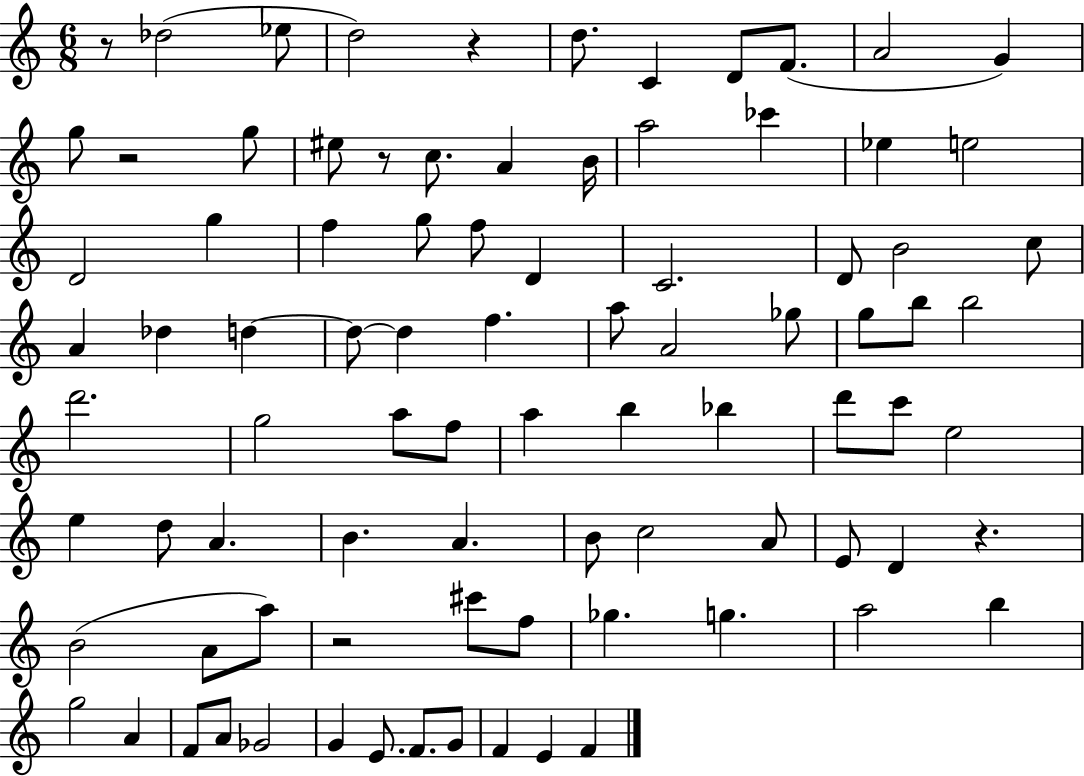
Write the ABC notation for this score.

X:1
T:
M:6/8
L:1/8
K:C
z (_d4 _e | d4) z2 | d3/2 C2 D (F3/2 | A4 G2) |
g z4 g | ^e z c3/2 A2 B/2 | a4 _c'2 | _e2 =e4 |
D4 g2 | f2 g f D2 | C6 | D B4 c |
A2 _d2 =d2- | d- d2 f3 | a A4 _g | g b b4 |
d'6 | g4 a f | a2 b2 _b2 | d' c' e4 |
e2 d A3 | B3 A3 | B c4 A | E D2 z3 |
(B4 A a) | z4 ^c' f | _g3 =g3 | a4 b2 |
g4 A2 | F A _G4 | G2 E3/2 F3/2 G | F2 E2 F2 |]